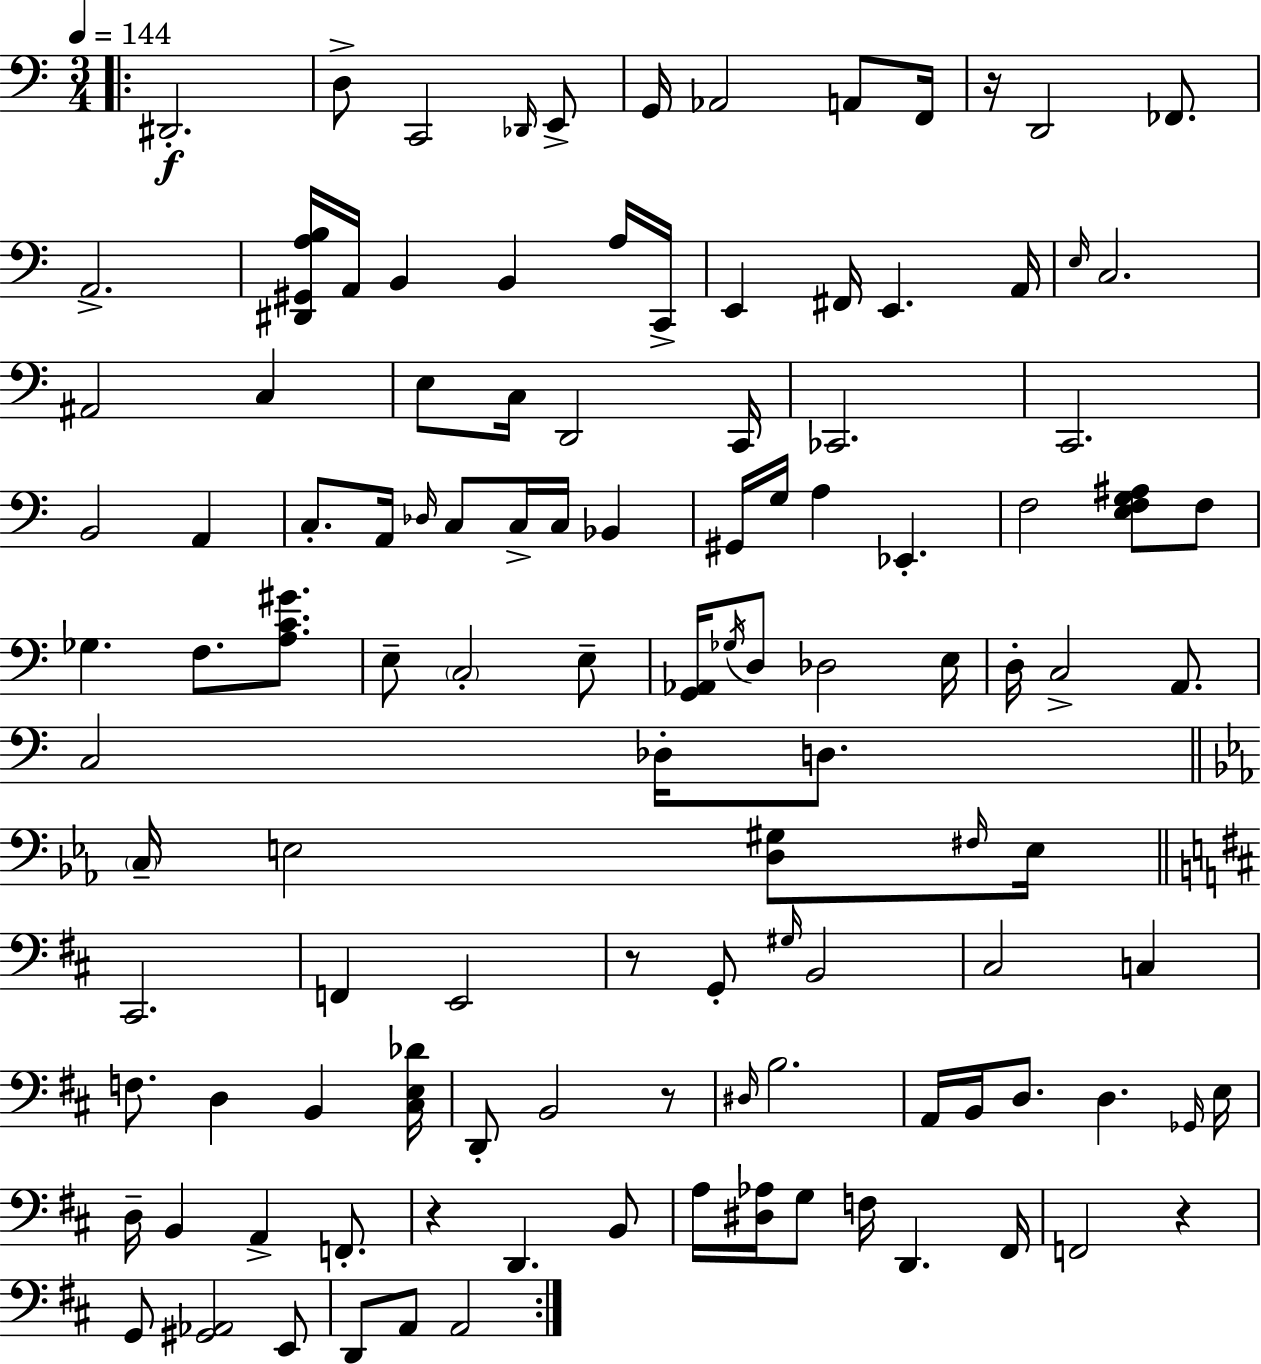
{
  \clef bass
  \numericTimeSignature
  \time 3/4
  \key a \minor
  \tempo 4 = 144
  \repeat volta 2 { \bar ".|:" dis,2.-.\f | d8-> c,2 \grace { des,16 } e,8-> | g,16 aes,2 a,8 f,16 | r16 d,2 fes,8. | \break a,2.-> | <dis, gis, a b>16 a,16 b,4 b,4 a16 c,16-> | e,4 fis,16 e,4. a,16 | \grace { e16 } c2. | \break ais,2 c4 | e8 c16 d,2 c,16 | ces,2. | c,2. | \break b,2 a,4 | c8.-. a,16 \grace { des16 } c8 c16-> c16 bes,4 | gis,16 g16 a4 ees,4.-. | f2 <e f g ais>8 f8 | \break ges4. f8. <a c' gis'>8. | e8-- \parenthesize c2-. e8-- | <g, aes,>16 \acciaccatura { ges16 } d8 des2 e16 | d16-. c2-> a,8. | \break c2 des16-. d8. | \bar "||" \break \key ees \major \parenthesize c16-- e2 <d gis>8 \grace { fis16 } e16 | \bar "||" \break \key d \major cis,2. | f,4 e,2 | r8 g,8-. \grace { gis16 } b,2 | cis2 c4 | \break f8. d4 b,4 <cis e des'>16 | d,8-. b,2 r8 | \grace { dis16 } b2. | a,16 b,16 d8. d4. \grace { ges,16 } e16 | \break d16-- b,4 a,4-> f,8.-. | r4 d,4. b,8 | a16 <dis aes>16 g8 f16 d,4. fis,16 | f,2 r4 | \break g,8 <gis, aes,>2 e,8 | d,8 a,8 a,2 | }
}